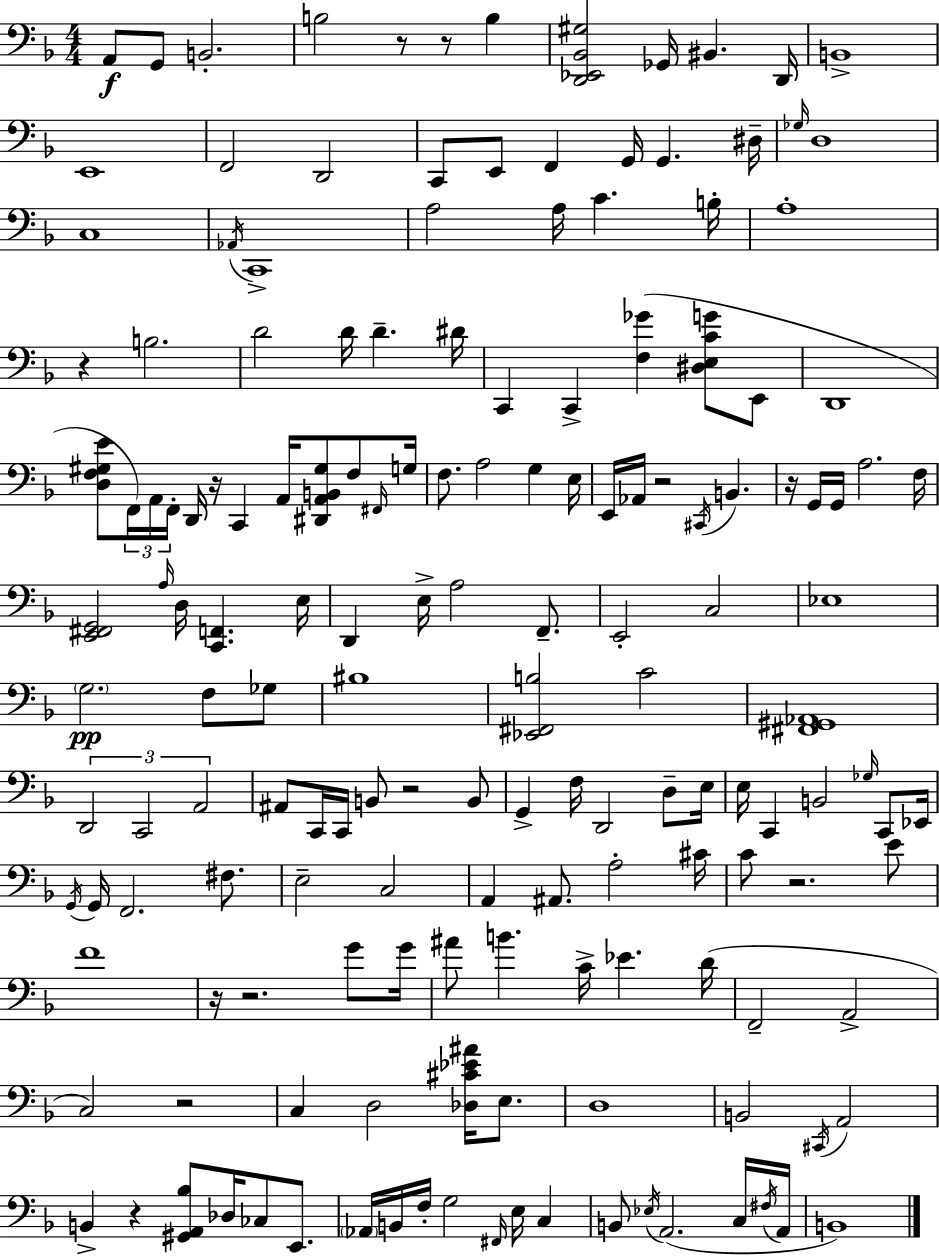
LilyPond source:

{
  \clef bass
  \numericTimeSignature
  \time 4/4
  \key f \major
  a,8\f g,8 b,2.-. | b2 r8 r8 b4 | <d, ees, bes, gis>2 ges,16 bis,4. d,16 | b,1-> | \break e,1 | f,2 d,2 | c,8 e,8 f,4 g,16 g,4. dis16-- | \grace { ges16 } d1 | \break c1 | \acciaccatura { aes,16 } c,1-> | a2 a16 c'4. b16-. | a1-. | \break r4 b2. | d'2 d'16 d'4.-- dis'16 | c,4 c,4-> <f ges'>4( <dis e c' g'>8 e,8 | d,1 | \break <d f gis e'>8 \tuplet 3/2 { f,16) a,16 f,16-. } d,16 r16 c,4 a,16 <dis, a, b, gis>8 f8 \grace { fis,16 } g16 | f8. a2 g4 e16 | e,16 aes,16 r2 \acciaccatura { cis,16 } b,4. | r16 g,16 g,16 a2. f16 | \break <e, fis, g,>2 \grace { a16 } d16 <c, f,>4. e16 | d,4 e16-> a2 f,8.-- | e,2-. c2 | ees1 | \break \parenthesize g2.\pp f8 ges8 | bis1 | <ees, fis, b>2 c'2 | <fis, gis, aes,>1 | \break \tuplet 3/2 { d,2 c,2 a,2 } | ais,8 c,16 c,16 b,8 r2 b,8 | g,4-> f16 d,2 d8-- e16 | e16 c,4 b,2 \grace { ges16 } c,8 ees,16 | \break \acciaccatura { g,16 } g,16 f,2. fis8. | e2-- c2 | a,4 ais,8. a2-. cis'16 | c'8 r2. e'8 | \break f'1 | r16 r2. g'8 g'16 | ais'8 b'4. c'16-> ees'4. d'16( | f,2-- a,2-> | \break c2) r2 | c4 d2 <des cis' ees' ais'>16 e8. | d1 | b,2 \acciaccatura { cis,16 } a,2 | \break b,4-> r4 <gis, a, bes>8 des16 ces8 e,8. | \parenthesize aes,16 b,16 f16-. g2 \grace { fis,16 } e16 c4 | b,8 \acciaccatura { ees16 }( a,2. c16 \acciaccatura { fis16 } a,16 | b,1) | \break \bar "|."
}